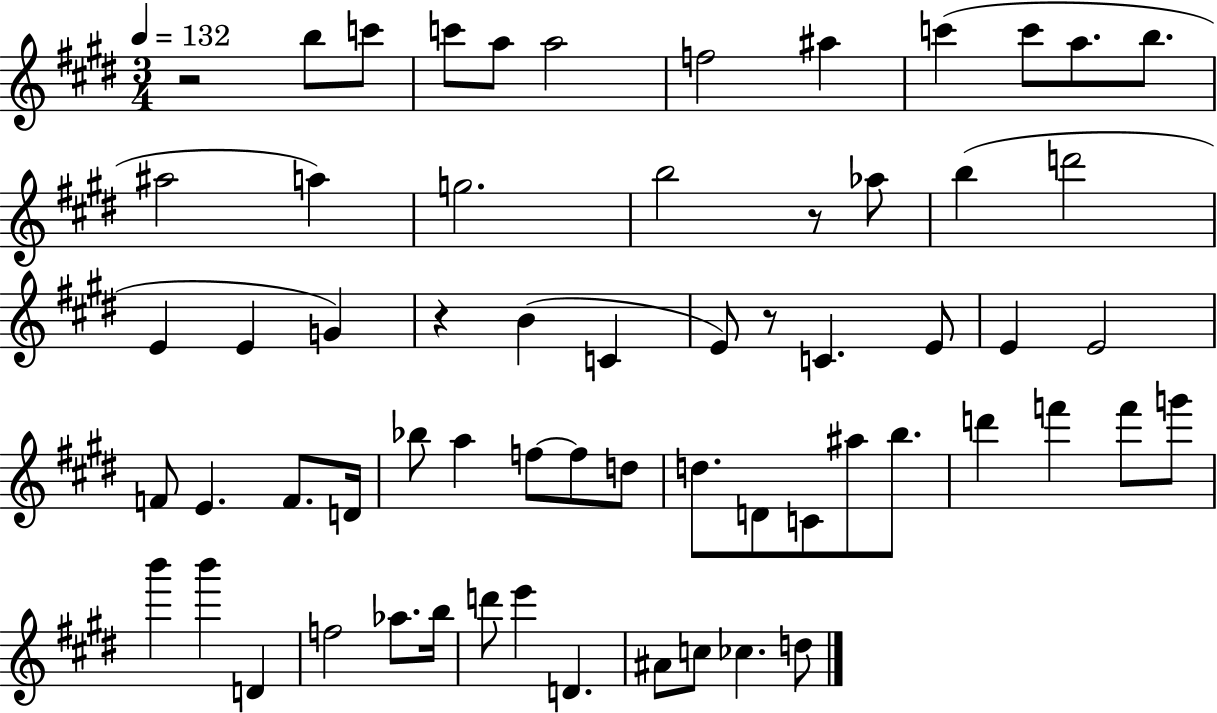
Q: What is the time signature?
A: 3/4